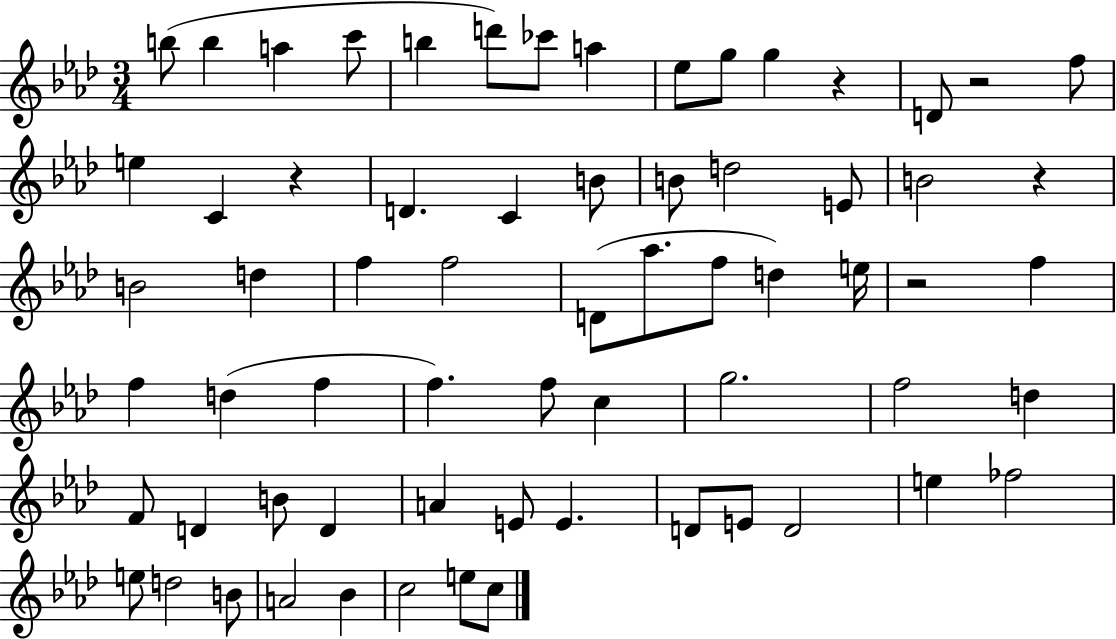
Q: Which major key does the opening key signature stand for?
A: Ab major